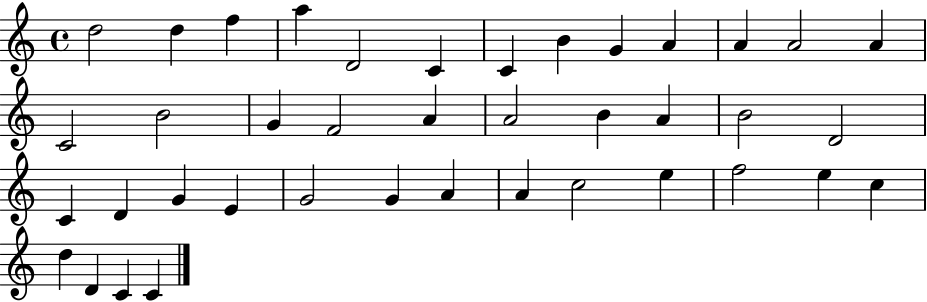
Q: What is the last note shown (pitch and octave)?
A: C4